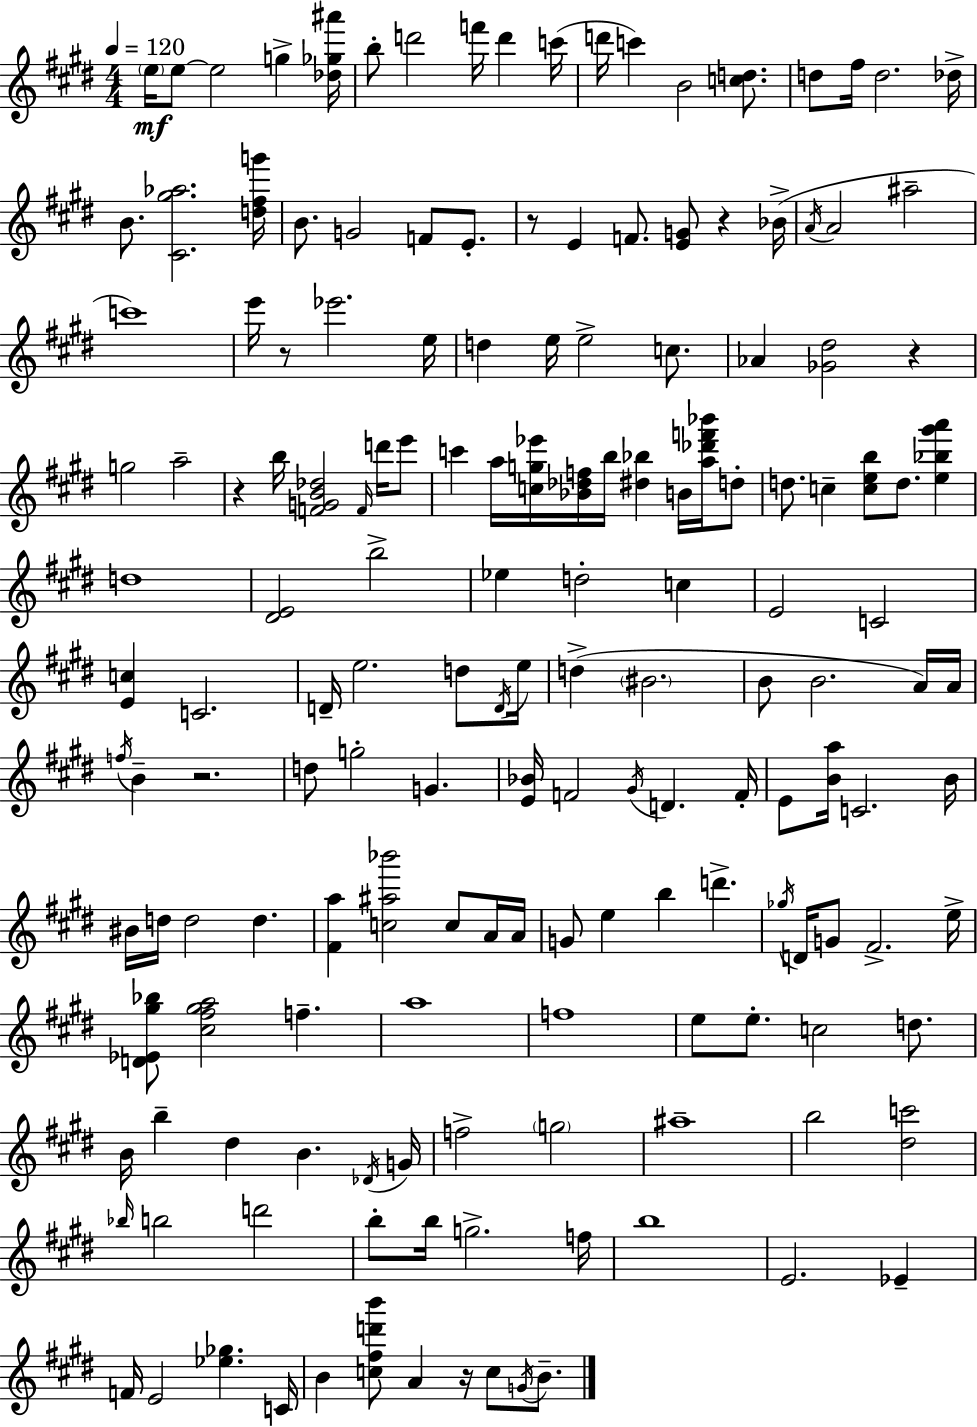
E5/s E5/e E5/h G5/q [Db5,Gb5,A#6]/s B5/e D6/h F6/s D6/q C6/s D6/s C6/q B4/h [C5,D5]/e. D5/e F#5/s D5/h. Db5/s B4/e. [C#4,G#5,Ab5]/h. [D5,F#5,G6]/s B4/e. G4/h F4/e E4/e. R/e E4/q F4/e. [E4,G4]/e R/q Bb4/s {A4/s} A4/h A#5/h C6/w E6/s R/e Eb6/h. E5/s D5/q E5/s E5/h C5/e. Ab4/q [Gb4,D#5]/h R/q G5/h A5/h R/q B5/s [F4,G4,B4,Db5]/h {F4/s} D6/s E6/e C6/q A5/s [C5,G5,Eb6]/s [Bb4,Db5,F5]/s B5/s [D#5,Bb5]/q B4/s [A5,Db6,F6,Bb6]/s D5/e D5/e. C5/q [C5,E5,B5]/e D5/e. [E5,Bb5,G#6,A6]/q D5/w [D#4,E4]/h B5/h Eb5/q D5/h C5/q E4/h C4/h [E4,C5]/q C4/h. D4/s E5/h. D5/e {D4/s} E5/s D5/q B#4/h. B4/e B4/h. A4/s A4/s {F5/s} B4/q R/h. D5/e G5/h G4/q. [E4,Bb4]/s F4/h {G#4/s} D4/q. F4/s E4/e [B4,A5]/s C4/h. B4/s B#4/s D5/s D5/h D5/q. [F#4,A5]/q [C5,A#5,Bb6]/h C5/e A4/s A4/s G4/e E5/q B5/q D6/q. {Gb5/s} D4/s G4/e F#4/h. E5/s [D4,Eb4,G#5,Bb5]/e [C#5,F#5,G#5,A5]/h F5/q. A5/w F5/w E5/e E5/e. C5/h D5/e. B4/s B5/q D#5/q B4/q. {Db4/s} G4/s F5/h G5/h A#5/w B5/h [D#5,C6]/h {Bb5/s} B5/h D6/h B5/e B5/s G5/h. F5/s B5/w E4/h. Eb4/q F4/s E4/h [Eb5,Gb5]/q. C4/s B4/q [C5,F#5,D6,B6]/e A4/q R/s C5/e {G4/s} B4/e.